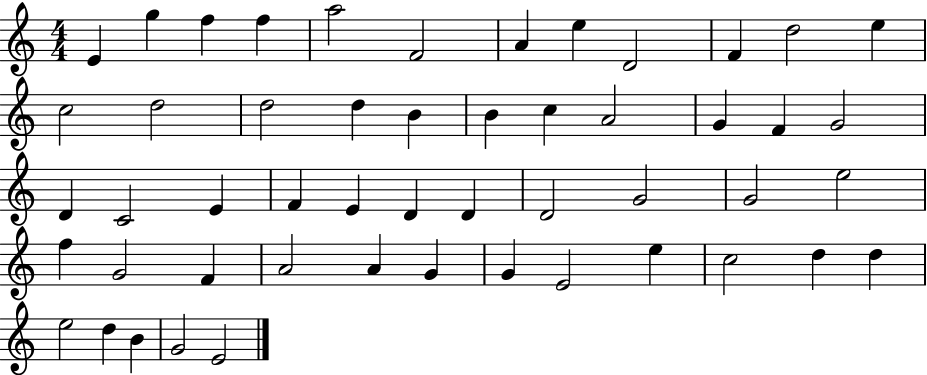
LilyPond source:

{
  \clef treble
  \numericTimeSignature
  \time 4/4
  \key c \major
  e'4 g''4 f''4 f''4 | a''2 f'2 | a'4 e''4 d'2 | f'4 d''2 e''4 | \break c''2 d''2 | d''2 d''4 b'4 | b'4 c''4 a'2 | g'4 f'4 g'2 | \break d'4 c'2 e'4 | f'4 e'4 d'4 d'4 | d'2 g'2 | g'2 e''2 | \break f''4 g'2 f'4 | a'2 a'4 g'4 | g'4 e'2 e''4 | c''2 d''4 d''4 | \break e''2 d''4 b'4 | g'2 e'2 | \bar "|."
}